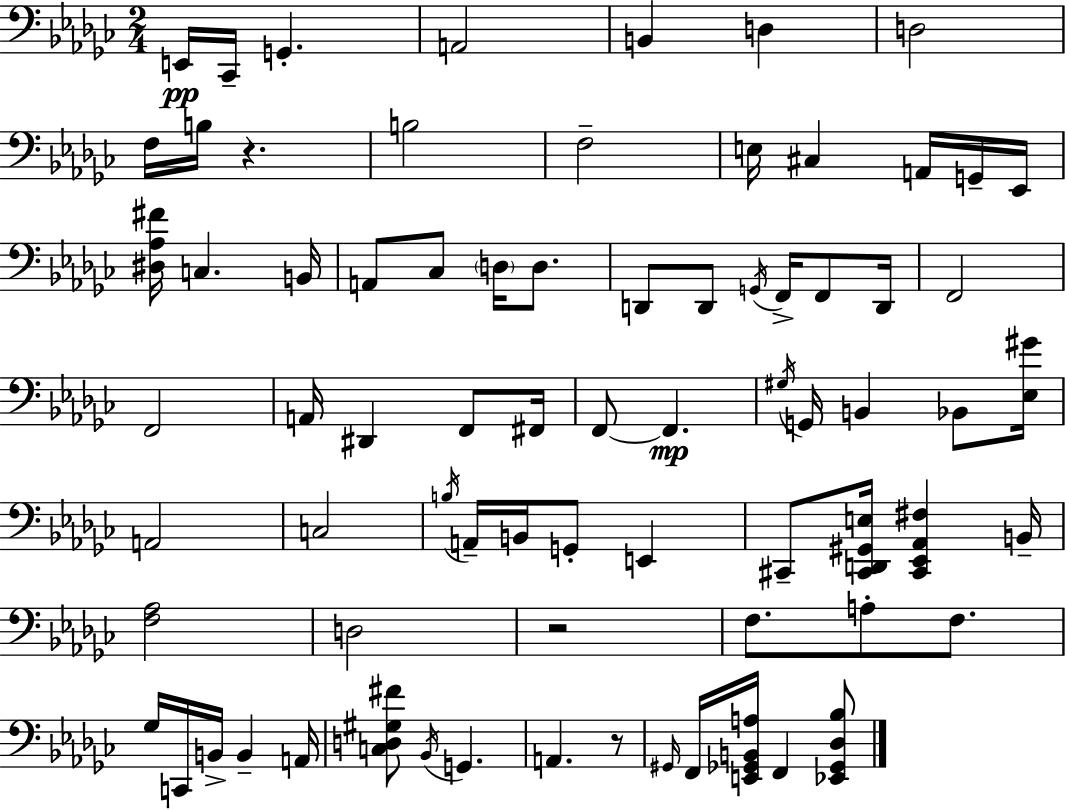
E2/s Cb2/s G2/q. A2/h B2/q D3/q D3/h F3/s B3/s R/q. B3/h F3/h E3/s C#3/q A2/s G2/s Eb2/s [D#3,Ab3,F#4]/s C3/q. B2/s A2/e Cb3/e D3/s D3/e. D2/e D2/e {G2/s} F2/s F2/e D2/s F2/h F2/h A2/s D#2/q F2/e F#2/s F2/e F2/q. {G#3/s} G2/s B2/q Bb2/e [Eb3,G#4]/s A2/h C3/h {B3/s} A2/s B2/s G2/e E2/q C#2/e [C#2,D2,G#2,E3]/s [C#2,Eb2,Ab2,F#3]/q B2/s [F3,Ab3]/h D3/h R/h F3/e. A3/e F3/e. Gb3/s C2/s B2/s B2/q A2/s [C3,D3,G#3,F#4]/e {Bb2/s} G2/q. A2/q. R/e {G#2/s} F2/s [E2,Gb2,B2,A3]/s F2/q [Eb2,Gb2,Db3,Bb3]/e